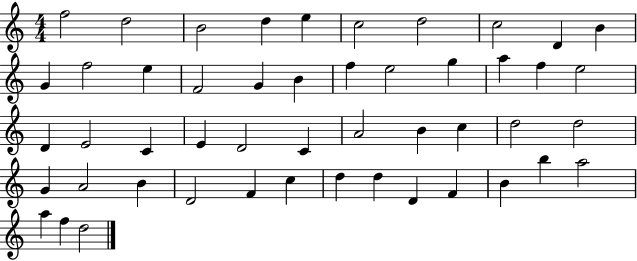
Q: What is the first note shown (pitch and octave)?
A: F5